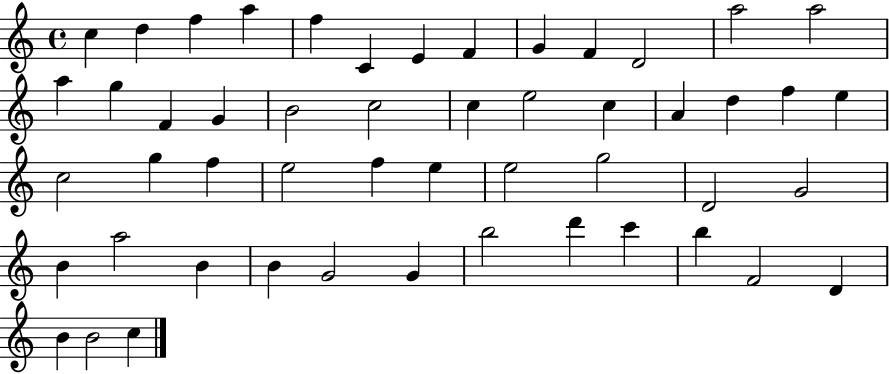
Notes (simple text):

C5/q D5/q F5/q A5/q F5/q C4/q E4/q F4/q G4/q F4/q D4/h A5/h A5/h A5/q G5/q F4/q G4/q B4/h C5/h C5/q E5/h C5/q A4/q D5/q F5/q E5/q C5/h G5/q F5/q E5/h F5/q E5/q E5/h G5/h D4/h G4/h B4/q A5/h B4/q B4/q G4/h G4/q B5/h D6/q C6/q B5/q F4/h D4/q B4/q B4/h C5/q